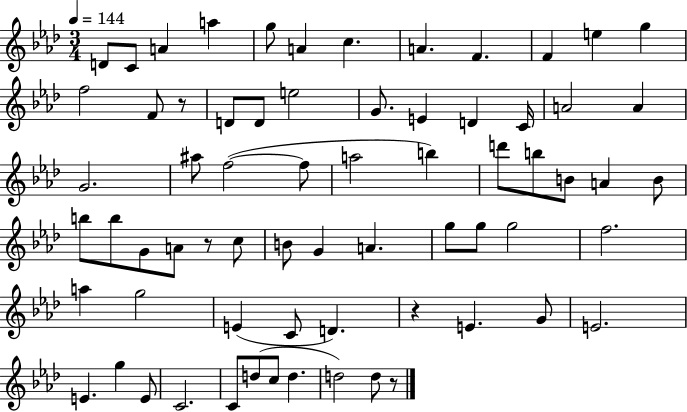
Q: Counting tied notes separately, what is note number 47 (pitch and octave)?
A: A5